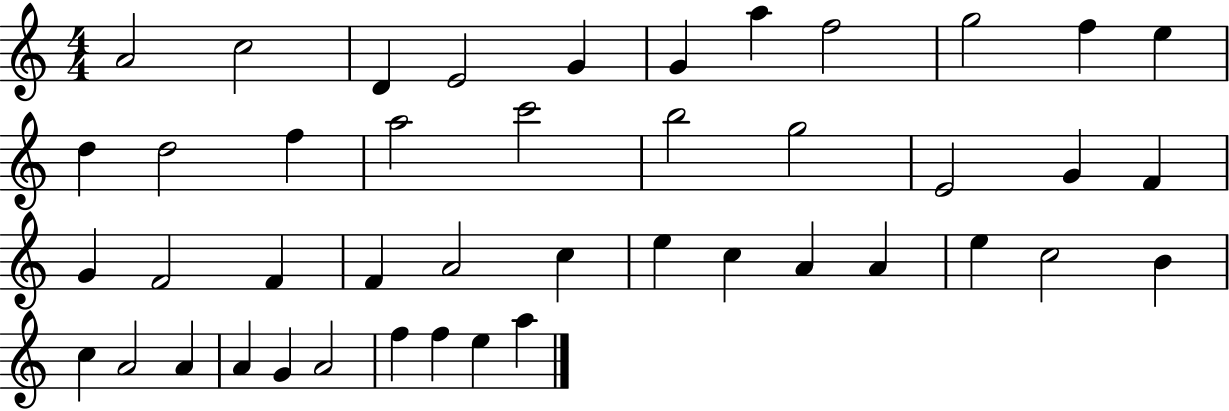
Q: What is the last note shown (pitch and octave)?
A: A5